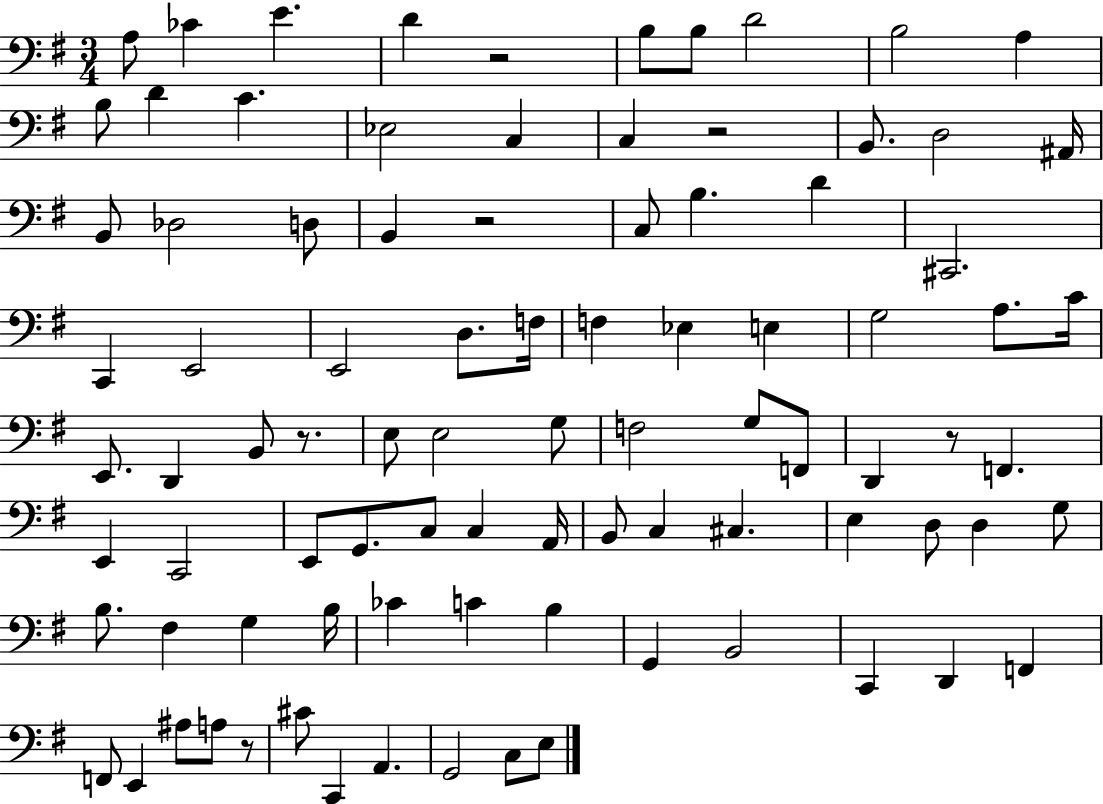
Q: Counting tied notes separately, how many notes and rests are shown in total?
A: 90